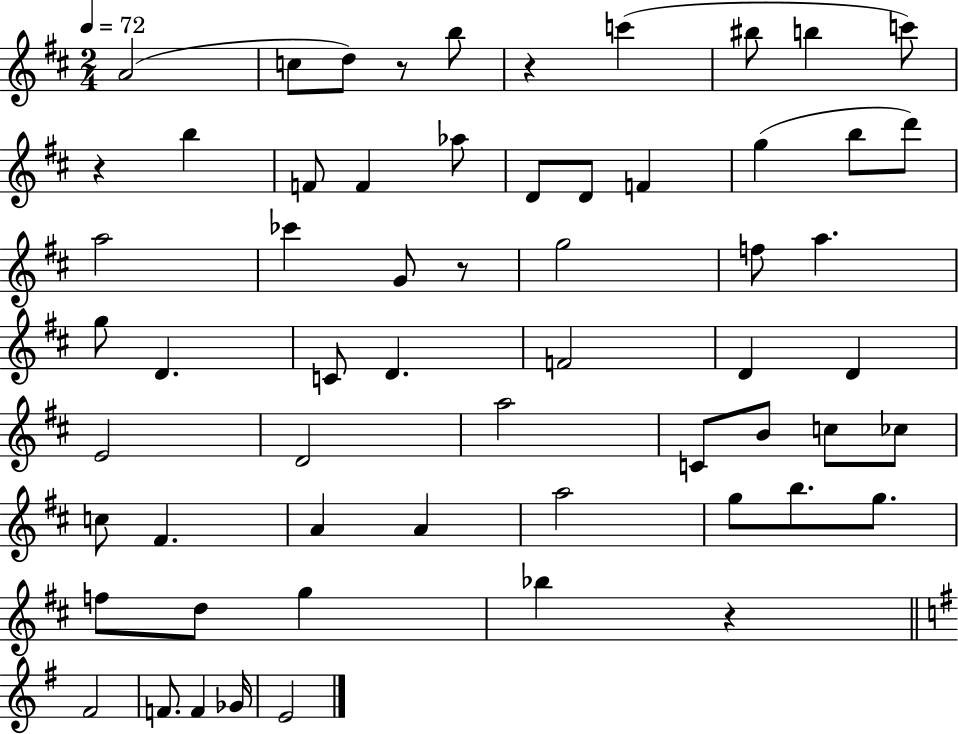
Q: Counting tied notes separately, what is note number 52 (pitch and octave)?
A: F4